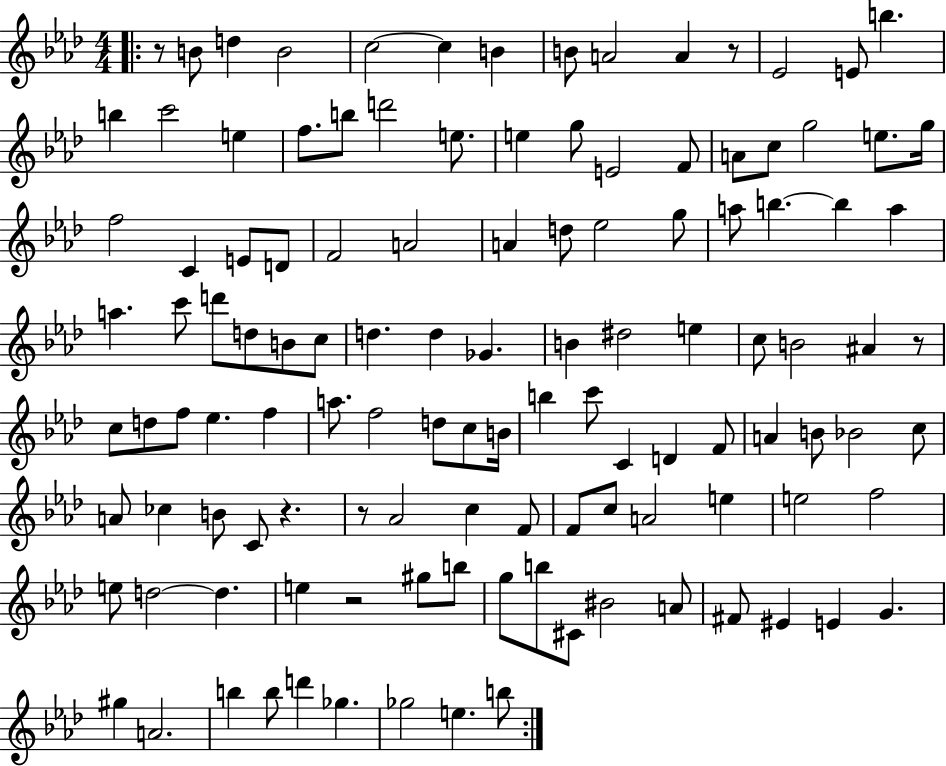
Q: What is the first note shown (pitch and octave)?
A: B4